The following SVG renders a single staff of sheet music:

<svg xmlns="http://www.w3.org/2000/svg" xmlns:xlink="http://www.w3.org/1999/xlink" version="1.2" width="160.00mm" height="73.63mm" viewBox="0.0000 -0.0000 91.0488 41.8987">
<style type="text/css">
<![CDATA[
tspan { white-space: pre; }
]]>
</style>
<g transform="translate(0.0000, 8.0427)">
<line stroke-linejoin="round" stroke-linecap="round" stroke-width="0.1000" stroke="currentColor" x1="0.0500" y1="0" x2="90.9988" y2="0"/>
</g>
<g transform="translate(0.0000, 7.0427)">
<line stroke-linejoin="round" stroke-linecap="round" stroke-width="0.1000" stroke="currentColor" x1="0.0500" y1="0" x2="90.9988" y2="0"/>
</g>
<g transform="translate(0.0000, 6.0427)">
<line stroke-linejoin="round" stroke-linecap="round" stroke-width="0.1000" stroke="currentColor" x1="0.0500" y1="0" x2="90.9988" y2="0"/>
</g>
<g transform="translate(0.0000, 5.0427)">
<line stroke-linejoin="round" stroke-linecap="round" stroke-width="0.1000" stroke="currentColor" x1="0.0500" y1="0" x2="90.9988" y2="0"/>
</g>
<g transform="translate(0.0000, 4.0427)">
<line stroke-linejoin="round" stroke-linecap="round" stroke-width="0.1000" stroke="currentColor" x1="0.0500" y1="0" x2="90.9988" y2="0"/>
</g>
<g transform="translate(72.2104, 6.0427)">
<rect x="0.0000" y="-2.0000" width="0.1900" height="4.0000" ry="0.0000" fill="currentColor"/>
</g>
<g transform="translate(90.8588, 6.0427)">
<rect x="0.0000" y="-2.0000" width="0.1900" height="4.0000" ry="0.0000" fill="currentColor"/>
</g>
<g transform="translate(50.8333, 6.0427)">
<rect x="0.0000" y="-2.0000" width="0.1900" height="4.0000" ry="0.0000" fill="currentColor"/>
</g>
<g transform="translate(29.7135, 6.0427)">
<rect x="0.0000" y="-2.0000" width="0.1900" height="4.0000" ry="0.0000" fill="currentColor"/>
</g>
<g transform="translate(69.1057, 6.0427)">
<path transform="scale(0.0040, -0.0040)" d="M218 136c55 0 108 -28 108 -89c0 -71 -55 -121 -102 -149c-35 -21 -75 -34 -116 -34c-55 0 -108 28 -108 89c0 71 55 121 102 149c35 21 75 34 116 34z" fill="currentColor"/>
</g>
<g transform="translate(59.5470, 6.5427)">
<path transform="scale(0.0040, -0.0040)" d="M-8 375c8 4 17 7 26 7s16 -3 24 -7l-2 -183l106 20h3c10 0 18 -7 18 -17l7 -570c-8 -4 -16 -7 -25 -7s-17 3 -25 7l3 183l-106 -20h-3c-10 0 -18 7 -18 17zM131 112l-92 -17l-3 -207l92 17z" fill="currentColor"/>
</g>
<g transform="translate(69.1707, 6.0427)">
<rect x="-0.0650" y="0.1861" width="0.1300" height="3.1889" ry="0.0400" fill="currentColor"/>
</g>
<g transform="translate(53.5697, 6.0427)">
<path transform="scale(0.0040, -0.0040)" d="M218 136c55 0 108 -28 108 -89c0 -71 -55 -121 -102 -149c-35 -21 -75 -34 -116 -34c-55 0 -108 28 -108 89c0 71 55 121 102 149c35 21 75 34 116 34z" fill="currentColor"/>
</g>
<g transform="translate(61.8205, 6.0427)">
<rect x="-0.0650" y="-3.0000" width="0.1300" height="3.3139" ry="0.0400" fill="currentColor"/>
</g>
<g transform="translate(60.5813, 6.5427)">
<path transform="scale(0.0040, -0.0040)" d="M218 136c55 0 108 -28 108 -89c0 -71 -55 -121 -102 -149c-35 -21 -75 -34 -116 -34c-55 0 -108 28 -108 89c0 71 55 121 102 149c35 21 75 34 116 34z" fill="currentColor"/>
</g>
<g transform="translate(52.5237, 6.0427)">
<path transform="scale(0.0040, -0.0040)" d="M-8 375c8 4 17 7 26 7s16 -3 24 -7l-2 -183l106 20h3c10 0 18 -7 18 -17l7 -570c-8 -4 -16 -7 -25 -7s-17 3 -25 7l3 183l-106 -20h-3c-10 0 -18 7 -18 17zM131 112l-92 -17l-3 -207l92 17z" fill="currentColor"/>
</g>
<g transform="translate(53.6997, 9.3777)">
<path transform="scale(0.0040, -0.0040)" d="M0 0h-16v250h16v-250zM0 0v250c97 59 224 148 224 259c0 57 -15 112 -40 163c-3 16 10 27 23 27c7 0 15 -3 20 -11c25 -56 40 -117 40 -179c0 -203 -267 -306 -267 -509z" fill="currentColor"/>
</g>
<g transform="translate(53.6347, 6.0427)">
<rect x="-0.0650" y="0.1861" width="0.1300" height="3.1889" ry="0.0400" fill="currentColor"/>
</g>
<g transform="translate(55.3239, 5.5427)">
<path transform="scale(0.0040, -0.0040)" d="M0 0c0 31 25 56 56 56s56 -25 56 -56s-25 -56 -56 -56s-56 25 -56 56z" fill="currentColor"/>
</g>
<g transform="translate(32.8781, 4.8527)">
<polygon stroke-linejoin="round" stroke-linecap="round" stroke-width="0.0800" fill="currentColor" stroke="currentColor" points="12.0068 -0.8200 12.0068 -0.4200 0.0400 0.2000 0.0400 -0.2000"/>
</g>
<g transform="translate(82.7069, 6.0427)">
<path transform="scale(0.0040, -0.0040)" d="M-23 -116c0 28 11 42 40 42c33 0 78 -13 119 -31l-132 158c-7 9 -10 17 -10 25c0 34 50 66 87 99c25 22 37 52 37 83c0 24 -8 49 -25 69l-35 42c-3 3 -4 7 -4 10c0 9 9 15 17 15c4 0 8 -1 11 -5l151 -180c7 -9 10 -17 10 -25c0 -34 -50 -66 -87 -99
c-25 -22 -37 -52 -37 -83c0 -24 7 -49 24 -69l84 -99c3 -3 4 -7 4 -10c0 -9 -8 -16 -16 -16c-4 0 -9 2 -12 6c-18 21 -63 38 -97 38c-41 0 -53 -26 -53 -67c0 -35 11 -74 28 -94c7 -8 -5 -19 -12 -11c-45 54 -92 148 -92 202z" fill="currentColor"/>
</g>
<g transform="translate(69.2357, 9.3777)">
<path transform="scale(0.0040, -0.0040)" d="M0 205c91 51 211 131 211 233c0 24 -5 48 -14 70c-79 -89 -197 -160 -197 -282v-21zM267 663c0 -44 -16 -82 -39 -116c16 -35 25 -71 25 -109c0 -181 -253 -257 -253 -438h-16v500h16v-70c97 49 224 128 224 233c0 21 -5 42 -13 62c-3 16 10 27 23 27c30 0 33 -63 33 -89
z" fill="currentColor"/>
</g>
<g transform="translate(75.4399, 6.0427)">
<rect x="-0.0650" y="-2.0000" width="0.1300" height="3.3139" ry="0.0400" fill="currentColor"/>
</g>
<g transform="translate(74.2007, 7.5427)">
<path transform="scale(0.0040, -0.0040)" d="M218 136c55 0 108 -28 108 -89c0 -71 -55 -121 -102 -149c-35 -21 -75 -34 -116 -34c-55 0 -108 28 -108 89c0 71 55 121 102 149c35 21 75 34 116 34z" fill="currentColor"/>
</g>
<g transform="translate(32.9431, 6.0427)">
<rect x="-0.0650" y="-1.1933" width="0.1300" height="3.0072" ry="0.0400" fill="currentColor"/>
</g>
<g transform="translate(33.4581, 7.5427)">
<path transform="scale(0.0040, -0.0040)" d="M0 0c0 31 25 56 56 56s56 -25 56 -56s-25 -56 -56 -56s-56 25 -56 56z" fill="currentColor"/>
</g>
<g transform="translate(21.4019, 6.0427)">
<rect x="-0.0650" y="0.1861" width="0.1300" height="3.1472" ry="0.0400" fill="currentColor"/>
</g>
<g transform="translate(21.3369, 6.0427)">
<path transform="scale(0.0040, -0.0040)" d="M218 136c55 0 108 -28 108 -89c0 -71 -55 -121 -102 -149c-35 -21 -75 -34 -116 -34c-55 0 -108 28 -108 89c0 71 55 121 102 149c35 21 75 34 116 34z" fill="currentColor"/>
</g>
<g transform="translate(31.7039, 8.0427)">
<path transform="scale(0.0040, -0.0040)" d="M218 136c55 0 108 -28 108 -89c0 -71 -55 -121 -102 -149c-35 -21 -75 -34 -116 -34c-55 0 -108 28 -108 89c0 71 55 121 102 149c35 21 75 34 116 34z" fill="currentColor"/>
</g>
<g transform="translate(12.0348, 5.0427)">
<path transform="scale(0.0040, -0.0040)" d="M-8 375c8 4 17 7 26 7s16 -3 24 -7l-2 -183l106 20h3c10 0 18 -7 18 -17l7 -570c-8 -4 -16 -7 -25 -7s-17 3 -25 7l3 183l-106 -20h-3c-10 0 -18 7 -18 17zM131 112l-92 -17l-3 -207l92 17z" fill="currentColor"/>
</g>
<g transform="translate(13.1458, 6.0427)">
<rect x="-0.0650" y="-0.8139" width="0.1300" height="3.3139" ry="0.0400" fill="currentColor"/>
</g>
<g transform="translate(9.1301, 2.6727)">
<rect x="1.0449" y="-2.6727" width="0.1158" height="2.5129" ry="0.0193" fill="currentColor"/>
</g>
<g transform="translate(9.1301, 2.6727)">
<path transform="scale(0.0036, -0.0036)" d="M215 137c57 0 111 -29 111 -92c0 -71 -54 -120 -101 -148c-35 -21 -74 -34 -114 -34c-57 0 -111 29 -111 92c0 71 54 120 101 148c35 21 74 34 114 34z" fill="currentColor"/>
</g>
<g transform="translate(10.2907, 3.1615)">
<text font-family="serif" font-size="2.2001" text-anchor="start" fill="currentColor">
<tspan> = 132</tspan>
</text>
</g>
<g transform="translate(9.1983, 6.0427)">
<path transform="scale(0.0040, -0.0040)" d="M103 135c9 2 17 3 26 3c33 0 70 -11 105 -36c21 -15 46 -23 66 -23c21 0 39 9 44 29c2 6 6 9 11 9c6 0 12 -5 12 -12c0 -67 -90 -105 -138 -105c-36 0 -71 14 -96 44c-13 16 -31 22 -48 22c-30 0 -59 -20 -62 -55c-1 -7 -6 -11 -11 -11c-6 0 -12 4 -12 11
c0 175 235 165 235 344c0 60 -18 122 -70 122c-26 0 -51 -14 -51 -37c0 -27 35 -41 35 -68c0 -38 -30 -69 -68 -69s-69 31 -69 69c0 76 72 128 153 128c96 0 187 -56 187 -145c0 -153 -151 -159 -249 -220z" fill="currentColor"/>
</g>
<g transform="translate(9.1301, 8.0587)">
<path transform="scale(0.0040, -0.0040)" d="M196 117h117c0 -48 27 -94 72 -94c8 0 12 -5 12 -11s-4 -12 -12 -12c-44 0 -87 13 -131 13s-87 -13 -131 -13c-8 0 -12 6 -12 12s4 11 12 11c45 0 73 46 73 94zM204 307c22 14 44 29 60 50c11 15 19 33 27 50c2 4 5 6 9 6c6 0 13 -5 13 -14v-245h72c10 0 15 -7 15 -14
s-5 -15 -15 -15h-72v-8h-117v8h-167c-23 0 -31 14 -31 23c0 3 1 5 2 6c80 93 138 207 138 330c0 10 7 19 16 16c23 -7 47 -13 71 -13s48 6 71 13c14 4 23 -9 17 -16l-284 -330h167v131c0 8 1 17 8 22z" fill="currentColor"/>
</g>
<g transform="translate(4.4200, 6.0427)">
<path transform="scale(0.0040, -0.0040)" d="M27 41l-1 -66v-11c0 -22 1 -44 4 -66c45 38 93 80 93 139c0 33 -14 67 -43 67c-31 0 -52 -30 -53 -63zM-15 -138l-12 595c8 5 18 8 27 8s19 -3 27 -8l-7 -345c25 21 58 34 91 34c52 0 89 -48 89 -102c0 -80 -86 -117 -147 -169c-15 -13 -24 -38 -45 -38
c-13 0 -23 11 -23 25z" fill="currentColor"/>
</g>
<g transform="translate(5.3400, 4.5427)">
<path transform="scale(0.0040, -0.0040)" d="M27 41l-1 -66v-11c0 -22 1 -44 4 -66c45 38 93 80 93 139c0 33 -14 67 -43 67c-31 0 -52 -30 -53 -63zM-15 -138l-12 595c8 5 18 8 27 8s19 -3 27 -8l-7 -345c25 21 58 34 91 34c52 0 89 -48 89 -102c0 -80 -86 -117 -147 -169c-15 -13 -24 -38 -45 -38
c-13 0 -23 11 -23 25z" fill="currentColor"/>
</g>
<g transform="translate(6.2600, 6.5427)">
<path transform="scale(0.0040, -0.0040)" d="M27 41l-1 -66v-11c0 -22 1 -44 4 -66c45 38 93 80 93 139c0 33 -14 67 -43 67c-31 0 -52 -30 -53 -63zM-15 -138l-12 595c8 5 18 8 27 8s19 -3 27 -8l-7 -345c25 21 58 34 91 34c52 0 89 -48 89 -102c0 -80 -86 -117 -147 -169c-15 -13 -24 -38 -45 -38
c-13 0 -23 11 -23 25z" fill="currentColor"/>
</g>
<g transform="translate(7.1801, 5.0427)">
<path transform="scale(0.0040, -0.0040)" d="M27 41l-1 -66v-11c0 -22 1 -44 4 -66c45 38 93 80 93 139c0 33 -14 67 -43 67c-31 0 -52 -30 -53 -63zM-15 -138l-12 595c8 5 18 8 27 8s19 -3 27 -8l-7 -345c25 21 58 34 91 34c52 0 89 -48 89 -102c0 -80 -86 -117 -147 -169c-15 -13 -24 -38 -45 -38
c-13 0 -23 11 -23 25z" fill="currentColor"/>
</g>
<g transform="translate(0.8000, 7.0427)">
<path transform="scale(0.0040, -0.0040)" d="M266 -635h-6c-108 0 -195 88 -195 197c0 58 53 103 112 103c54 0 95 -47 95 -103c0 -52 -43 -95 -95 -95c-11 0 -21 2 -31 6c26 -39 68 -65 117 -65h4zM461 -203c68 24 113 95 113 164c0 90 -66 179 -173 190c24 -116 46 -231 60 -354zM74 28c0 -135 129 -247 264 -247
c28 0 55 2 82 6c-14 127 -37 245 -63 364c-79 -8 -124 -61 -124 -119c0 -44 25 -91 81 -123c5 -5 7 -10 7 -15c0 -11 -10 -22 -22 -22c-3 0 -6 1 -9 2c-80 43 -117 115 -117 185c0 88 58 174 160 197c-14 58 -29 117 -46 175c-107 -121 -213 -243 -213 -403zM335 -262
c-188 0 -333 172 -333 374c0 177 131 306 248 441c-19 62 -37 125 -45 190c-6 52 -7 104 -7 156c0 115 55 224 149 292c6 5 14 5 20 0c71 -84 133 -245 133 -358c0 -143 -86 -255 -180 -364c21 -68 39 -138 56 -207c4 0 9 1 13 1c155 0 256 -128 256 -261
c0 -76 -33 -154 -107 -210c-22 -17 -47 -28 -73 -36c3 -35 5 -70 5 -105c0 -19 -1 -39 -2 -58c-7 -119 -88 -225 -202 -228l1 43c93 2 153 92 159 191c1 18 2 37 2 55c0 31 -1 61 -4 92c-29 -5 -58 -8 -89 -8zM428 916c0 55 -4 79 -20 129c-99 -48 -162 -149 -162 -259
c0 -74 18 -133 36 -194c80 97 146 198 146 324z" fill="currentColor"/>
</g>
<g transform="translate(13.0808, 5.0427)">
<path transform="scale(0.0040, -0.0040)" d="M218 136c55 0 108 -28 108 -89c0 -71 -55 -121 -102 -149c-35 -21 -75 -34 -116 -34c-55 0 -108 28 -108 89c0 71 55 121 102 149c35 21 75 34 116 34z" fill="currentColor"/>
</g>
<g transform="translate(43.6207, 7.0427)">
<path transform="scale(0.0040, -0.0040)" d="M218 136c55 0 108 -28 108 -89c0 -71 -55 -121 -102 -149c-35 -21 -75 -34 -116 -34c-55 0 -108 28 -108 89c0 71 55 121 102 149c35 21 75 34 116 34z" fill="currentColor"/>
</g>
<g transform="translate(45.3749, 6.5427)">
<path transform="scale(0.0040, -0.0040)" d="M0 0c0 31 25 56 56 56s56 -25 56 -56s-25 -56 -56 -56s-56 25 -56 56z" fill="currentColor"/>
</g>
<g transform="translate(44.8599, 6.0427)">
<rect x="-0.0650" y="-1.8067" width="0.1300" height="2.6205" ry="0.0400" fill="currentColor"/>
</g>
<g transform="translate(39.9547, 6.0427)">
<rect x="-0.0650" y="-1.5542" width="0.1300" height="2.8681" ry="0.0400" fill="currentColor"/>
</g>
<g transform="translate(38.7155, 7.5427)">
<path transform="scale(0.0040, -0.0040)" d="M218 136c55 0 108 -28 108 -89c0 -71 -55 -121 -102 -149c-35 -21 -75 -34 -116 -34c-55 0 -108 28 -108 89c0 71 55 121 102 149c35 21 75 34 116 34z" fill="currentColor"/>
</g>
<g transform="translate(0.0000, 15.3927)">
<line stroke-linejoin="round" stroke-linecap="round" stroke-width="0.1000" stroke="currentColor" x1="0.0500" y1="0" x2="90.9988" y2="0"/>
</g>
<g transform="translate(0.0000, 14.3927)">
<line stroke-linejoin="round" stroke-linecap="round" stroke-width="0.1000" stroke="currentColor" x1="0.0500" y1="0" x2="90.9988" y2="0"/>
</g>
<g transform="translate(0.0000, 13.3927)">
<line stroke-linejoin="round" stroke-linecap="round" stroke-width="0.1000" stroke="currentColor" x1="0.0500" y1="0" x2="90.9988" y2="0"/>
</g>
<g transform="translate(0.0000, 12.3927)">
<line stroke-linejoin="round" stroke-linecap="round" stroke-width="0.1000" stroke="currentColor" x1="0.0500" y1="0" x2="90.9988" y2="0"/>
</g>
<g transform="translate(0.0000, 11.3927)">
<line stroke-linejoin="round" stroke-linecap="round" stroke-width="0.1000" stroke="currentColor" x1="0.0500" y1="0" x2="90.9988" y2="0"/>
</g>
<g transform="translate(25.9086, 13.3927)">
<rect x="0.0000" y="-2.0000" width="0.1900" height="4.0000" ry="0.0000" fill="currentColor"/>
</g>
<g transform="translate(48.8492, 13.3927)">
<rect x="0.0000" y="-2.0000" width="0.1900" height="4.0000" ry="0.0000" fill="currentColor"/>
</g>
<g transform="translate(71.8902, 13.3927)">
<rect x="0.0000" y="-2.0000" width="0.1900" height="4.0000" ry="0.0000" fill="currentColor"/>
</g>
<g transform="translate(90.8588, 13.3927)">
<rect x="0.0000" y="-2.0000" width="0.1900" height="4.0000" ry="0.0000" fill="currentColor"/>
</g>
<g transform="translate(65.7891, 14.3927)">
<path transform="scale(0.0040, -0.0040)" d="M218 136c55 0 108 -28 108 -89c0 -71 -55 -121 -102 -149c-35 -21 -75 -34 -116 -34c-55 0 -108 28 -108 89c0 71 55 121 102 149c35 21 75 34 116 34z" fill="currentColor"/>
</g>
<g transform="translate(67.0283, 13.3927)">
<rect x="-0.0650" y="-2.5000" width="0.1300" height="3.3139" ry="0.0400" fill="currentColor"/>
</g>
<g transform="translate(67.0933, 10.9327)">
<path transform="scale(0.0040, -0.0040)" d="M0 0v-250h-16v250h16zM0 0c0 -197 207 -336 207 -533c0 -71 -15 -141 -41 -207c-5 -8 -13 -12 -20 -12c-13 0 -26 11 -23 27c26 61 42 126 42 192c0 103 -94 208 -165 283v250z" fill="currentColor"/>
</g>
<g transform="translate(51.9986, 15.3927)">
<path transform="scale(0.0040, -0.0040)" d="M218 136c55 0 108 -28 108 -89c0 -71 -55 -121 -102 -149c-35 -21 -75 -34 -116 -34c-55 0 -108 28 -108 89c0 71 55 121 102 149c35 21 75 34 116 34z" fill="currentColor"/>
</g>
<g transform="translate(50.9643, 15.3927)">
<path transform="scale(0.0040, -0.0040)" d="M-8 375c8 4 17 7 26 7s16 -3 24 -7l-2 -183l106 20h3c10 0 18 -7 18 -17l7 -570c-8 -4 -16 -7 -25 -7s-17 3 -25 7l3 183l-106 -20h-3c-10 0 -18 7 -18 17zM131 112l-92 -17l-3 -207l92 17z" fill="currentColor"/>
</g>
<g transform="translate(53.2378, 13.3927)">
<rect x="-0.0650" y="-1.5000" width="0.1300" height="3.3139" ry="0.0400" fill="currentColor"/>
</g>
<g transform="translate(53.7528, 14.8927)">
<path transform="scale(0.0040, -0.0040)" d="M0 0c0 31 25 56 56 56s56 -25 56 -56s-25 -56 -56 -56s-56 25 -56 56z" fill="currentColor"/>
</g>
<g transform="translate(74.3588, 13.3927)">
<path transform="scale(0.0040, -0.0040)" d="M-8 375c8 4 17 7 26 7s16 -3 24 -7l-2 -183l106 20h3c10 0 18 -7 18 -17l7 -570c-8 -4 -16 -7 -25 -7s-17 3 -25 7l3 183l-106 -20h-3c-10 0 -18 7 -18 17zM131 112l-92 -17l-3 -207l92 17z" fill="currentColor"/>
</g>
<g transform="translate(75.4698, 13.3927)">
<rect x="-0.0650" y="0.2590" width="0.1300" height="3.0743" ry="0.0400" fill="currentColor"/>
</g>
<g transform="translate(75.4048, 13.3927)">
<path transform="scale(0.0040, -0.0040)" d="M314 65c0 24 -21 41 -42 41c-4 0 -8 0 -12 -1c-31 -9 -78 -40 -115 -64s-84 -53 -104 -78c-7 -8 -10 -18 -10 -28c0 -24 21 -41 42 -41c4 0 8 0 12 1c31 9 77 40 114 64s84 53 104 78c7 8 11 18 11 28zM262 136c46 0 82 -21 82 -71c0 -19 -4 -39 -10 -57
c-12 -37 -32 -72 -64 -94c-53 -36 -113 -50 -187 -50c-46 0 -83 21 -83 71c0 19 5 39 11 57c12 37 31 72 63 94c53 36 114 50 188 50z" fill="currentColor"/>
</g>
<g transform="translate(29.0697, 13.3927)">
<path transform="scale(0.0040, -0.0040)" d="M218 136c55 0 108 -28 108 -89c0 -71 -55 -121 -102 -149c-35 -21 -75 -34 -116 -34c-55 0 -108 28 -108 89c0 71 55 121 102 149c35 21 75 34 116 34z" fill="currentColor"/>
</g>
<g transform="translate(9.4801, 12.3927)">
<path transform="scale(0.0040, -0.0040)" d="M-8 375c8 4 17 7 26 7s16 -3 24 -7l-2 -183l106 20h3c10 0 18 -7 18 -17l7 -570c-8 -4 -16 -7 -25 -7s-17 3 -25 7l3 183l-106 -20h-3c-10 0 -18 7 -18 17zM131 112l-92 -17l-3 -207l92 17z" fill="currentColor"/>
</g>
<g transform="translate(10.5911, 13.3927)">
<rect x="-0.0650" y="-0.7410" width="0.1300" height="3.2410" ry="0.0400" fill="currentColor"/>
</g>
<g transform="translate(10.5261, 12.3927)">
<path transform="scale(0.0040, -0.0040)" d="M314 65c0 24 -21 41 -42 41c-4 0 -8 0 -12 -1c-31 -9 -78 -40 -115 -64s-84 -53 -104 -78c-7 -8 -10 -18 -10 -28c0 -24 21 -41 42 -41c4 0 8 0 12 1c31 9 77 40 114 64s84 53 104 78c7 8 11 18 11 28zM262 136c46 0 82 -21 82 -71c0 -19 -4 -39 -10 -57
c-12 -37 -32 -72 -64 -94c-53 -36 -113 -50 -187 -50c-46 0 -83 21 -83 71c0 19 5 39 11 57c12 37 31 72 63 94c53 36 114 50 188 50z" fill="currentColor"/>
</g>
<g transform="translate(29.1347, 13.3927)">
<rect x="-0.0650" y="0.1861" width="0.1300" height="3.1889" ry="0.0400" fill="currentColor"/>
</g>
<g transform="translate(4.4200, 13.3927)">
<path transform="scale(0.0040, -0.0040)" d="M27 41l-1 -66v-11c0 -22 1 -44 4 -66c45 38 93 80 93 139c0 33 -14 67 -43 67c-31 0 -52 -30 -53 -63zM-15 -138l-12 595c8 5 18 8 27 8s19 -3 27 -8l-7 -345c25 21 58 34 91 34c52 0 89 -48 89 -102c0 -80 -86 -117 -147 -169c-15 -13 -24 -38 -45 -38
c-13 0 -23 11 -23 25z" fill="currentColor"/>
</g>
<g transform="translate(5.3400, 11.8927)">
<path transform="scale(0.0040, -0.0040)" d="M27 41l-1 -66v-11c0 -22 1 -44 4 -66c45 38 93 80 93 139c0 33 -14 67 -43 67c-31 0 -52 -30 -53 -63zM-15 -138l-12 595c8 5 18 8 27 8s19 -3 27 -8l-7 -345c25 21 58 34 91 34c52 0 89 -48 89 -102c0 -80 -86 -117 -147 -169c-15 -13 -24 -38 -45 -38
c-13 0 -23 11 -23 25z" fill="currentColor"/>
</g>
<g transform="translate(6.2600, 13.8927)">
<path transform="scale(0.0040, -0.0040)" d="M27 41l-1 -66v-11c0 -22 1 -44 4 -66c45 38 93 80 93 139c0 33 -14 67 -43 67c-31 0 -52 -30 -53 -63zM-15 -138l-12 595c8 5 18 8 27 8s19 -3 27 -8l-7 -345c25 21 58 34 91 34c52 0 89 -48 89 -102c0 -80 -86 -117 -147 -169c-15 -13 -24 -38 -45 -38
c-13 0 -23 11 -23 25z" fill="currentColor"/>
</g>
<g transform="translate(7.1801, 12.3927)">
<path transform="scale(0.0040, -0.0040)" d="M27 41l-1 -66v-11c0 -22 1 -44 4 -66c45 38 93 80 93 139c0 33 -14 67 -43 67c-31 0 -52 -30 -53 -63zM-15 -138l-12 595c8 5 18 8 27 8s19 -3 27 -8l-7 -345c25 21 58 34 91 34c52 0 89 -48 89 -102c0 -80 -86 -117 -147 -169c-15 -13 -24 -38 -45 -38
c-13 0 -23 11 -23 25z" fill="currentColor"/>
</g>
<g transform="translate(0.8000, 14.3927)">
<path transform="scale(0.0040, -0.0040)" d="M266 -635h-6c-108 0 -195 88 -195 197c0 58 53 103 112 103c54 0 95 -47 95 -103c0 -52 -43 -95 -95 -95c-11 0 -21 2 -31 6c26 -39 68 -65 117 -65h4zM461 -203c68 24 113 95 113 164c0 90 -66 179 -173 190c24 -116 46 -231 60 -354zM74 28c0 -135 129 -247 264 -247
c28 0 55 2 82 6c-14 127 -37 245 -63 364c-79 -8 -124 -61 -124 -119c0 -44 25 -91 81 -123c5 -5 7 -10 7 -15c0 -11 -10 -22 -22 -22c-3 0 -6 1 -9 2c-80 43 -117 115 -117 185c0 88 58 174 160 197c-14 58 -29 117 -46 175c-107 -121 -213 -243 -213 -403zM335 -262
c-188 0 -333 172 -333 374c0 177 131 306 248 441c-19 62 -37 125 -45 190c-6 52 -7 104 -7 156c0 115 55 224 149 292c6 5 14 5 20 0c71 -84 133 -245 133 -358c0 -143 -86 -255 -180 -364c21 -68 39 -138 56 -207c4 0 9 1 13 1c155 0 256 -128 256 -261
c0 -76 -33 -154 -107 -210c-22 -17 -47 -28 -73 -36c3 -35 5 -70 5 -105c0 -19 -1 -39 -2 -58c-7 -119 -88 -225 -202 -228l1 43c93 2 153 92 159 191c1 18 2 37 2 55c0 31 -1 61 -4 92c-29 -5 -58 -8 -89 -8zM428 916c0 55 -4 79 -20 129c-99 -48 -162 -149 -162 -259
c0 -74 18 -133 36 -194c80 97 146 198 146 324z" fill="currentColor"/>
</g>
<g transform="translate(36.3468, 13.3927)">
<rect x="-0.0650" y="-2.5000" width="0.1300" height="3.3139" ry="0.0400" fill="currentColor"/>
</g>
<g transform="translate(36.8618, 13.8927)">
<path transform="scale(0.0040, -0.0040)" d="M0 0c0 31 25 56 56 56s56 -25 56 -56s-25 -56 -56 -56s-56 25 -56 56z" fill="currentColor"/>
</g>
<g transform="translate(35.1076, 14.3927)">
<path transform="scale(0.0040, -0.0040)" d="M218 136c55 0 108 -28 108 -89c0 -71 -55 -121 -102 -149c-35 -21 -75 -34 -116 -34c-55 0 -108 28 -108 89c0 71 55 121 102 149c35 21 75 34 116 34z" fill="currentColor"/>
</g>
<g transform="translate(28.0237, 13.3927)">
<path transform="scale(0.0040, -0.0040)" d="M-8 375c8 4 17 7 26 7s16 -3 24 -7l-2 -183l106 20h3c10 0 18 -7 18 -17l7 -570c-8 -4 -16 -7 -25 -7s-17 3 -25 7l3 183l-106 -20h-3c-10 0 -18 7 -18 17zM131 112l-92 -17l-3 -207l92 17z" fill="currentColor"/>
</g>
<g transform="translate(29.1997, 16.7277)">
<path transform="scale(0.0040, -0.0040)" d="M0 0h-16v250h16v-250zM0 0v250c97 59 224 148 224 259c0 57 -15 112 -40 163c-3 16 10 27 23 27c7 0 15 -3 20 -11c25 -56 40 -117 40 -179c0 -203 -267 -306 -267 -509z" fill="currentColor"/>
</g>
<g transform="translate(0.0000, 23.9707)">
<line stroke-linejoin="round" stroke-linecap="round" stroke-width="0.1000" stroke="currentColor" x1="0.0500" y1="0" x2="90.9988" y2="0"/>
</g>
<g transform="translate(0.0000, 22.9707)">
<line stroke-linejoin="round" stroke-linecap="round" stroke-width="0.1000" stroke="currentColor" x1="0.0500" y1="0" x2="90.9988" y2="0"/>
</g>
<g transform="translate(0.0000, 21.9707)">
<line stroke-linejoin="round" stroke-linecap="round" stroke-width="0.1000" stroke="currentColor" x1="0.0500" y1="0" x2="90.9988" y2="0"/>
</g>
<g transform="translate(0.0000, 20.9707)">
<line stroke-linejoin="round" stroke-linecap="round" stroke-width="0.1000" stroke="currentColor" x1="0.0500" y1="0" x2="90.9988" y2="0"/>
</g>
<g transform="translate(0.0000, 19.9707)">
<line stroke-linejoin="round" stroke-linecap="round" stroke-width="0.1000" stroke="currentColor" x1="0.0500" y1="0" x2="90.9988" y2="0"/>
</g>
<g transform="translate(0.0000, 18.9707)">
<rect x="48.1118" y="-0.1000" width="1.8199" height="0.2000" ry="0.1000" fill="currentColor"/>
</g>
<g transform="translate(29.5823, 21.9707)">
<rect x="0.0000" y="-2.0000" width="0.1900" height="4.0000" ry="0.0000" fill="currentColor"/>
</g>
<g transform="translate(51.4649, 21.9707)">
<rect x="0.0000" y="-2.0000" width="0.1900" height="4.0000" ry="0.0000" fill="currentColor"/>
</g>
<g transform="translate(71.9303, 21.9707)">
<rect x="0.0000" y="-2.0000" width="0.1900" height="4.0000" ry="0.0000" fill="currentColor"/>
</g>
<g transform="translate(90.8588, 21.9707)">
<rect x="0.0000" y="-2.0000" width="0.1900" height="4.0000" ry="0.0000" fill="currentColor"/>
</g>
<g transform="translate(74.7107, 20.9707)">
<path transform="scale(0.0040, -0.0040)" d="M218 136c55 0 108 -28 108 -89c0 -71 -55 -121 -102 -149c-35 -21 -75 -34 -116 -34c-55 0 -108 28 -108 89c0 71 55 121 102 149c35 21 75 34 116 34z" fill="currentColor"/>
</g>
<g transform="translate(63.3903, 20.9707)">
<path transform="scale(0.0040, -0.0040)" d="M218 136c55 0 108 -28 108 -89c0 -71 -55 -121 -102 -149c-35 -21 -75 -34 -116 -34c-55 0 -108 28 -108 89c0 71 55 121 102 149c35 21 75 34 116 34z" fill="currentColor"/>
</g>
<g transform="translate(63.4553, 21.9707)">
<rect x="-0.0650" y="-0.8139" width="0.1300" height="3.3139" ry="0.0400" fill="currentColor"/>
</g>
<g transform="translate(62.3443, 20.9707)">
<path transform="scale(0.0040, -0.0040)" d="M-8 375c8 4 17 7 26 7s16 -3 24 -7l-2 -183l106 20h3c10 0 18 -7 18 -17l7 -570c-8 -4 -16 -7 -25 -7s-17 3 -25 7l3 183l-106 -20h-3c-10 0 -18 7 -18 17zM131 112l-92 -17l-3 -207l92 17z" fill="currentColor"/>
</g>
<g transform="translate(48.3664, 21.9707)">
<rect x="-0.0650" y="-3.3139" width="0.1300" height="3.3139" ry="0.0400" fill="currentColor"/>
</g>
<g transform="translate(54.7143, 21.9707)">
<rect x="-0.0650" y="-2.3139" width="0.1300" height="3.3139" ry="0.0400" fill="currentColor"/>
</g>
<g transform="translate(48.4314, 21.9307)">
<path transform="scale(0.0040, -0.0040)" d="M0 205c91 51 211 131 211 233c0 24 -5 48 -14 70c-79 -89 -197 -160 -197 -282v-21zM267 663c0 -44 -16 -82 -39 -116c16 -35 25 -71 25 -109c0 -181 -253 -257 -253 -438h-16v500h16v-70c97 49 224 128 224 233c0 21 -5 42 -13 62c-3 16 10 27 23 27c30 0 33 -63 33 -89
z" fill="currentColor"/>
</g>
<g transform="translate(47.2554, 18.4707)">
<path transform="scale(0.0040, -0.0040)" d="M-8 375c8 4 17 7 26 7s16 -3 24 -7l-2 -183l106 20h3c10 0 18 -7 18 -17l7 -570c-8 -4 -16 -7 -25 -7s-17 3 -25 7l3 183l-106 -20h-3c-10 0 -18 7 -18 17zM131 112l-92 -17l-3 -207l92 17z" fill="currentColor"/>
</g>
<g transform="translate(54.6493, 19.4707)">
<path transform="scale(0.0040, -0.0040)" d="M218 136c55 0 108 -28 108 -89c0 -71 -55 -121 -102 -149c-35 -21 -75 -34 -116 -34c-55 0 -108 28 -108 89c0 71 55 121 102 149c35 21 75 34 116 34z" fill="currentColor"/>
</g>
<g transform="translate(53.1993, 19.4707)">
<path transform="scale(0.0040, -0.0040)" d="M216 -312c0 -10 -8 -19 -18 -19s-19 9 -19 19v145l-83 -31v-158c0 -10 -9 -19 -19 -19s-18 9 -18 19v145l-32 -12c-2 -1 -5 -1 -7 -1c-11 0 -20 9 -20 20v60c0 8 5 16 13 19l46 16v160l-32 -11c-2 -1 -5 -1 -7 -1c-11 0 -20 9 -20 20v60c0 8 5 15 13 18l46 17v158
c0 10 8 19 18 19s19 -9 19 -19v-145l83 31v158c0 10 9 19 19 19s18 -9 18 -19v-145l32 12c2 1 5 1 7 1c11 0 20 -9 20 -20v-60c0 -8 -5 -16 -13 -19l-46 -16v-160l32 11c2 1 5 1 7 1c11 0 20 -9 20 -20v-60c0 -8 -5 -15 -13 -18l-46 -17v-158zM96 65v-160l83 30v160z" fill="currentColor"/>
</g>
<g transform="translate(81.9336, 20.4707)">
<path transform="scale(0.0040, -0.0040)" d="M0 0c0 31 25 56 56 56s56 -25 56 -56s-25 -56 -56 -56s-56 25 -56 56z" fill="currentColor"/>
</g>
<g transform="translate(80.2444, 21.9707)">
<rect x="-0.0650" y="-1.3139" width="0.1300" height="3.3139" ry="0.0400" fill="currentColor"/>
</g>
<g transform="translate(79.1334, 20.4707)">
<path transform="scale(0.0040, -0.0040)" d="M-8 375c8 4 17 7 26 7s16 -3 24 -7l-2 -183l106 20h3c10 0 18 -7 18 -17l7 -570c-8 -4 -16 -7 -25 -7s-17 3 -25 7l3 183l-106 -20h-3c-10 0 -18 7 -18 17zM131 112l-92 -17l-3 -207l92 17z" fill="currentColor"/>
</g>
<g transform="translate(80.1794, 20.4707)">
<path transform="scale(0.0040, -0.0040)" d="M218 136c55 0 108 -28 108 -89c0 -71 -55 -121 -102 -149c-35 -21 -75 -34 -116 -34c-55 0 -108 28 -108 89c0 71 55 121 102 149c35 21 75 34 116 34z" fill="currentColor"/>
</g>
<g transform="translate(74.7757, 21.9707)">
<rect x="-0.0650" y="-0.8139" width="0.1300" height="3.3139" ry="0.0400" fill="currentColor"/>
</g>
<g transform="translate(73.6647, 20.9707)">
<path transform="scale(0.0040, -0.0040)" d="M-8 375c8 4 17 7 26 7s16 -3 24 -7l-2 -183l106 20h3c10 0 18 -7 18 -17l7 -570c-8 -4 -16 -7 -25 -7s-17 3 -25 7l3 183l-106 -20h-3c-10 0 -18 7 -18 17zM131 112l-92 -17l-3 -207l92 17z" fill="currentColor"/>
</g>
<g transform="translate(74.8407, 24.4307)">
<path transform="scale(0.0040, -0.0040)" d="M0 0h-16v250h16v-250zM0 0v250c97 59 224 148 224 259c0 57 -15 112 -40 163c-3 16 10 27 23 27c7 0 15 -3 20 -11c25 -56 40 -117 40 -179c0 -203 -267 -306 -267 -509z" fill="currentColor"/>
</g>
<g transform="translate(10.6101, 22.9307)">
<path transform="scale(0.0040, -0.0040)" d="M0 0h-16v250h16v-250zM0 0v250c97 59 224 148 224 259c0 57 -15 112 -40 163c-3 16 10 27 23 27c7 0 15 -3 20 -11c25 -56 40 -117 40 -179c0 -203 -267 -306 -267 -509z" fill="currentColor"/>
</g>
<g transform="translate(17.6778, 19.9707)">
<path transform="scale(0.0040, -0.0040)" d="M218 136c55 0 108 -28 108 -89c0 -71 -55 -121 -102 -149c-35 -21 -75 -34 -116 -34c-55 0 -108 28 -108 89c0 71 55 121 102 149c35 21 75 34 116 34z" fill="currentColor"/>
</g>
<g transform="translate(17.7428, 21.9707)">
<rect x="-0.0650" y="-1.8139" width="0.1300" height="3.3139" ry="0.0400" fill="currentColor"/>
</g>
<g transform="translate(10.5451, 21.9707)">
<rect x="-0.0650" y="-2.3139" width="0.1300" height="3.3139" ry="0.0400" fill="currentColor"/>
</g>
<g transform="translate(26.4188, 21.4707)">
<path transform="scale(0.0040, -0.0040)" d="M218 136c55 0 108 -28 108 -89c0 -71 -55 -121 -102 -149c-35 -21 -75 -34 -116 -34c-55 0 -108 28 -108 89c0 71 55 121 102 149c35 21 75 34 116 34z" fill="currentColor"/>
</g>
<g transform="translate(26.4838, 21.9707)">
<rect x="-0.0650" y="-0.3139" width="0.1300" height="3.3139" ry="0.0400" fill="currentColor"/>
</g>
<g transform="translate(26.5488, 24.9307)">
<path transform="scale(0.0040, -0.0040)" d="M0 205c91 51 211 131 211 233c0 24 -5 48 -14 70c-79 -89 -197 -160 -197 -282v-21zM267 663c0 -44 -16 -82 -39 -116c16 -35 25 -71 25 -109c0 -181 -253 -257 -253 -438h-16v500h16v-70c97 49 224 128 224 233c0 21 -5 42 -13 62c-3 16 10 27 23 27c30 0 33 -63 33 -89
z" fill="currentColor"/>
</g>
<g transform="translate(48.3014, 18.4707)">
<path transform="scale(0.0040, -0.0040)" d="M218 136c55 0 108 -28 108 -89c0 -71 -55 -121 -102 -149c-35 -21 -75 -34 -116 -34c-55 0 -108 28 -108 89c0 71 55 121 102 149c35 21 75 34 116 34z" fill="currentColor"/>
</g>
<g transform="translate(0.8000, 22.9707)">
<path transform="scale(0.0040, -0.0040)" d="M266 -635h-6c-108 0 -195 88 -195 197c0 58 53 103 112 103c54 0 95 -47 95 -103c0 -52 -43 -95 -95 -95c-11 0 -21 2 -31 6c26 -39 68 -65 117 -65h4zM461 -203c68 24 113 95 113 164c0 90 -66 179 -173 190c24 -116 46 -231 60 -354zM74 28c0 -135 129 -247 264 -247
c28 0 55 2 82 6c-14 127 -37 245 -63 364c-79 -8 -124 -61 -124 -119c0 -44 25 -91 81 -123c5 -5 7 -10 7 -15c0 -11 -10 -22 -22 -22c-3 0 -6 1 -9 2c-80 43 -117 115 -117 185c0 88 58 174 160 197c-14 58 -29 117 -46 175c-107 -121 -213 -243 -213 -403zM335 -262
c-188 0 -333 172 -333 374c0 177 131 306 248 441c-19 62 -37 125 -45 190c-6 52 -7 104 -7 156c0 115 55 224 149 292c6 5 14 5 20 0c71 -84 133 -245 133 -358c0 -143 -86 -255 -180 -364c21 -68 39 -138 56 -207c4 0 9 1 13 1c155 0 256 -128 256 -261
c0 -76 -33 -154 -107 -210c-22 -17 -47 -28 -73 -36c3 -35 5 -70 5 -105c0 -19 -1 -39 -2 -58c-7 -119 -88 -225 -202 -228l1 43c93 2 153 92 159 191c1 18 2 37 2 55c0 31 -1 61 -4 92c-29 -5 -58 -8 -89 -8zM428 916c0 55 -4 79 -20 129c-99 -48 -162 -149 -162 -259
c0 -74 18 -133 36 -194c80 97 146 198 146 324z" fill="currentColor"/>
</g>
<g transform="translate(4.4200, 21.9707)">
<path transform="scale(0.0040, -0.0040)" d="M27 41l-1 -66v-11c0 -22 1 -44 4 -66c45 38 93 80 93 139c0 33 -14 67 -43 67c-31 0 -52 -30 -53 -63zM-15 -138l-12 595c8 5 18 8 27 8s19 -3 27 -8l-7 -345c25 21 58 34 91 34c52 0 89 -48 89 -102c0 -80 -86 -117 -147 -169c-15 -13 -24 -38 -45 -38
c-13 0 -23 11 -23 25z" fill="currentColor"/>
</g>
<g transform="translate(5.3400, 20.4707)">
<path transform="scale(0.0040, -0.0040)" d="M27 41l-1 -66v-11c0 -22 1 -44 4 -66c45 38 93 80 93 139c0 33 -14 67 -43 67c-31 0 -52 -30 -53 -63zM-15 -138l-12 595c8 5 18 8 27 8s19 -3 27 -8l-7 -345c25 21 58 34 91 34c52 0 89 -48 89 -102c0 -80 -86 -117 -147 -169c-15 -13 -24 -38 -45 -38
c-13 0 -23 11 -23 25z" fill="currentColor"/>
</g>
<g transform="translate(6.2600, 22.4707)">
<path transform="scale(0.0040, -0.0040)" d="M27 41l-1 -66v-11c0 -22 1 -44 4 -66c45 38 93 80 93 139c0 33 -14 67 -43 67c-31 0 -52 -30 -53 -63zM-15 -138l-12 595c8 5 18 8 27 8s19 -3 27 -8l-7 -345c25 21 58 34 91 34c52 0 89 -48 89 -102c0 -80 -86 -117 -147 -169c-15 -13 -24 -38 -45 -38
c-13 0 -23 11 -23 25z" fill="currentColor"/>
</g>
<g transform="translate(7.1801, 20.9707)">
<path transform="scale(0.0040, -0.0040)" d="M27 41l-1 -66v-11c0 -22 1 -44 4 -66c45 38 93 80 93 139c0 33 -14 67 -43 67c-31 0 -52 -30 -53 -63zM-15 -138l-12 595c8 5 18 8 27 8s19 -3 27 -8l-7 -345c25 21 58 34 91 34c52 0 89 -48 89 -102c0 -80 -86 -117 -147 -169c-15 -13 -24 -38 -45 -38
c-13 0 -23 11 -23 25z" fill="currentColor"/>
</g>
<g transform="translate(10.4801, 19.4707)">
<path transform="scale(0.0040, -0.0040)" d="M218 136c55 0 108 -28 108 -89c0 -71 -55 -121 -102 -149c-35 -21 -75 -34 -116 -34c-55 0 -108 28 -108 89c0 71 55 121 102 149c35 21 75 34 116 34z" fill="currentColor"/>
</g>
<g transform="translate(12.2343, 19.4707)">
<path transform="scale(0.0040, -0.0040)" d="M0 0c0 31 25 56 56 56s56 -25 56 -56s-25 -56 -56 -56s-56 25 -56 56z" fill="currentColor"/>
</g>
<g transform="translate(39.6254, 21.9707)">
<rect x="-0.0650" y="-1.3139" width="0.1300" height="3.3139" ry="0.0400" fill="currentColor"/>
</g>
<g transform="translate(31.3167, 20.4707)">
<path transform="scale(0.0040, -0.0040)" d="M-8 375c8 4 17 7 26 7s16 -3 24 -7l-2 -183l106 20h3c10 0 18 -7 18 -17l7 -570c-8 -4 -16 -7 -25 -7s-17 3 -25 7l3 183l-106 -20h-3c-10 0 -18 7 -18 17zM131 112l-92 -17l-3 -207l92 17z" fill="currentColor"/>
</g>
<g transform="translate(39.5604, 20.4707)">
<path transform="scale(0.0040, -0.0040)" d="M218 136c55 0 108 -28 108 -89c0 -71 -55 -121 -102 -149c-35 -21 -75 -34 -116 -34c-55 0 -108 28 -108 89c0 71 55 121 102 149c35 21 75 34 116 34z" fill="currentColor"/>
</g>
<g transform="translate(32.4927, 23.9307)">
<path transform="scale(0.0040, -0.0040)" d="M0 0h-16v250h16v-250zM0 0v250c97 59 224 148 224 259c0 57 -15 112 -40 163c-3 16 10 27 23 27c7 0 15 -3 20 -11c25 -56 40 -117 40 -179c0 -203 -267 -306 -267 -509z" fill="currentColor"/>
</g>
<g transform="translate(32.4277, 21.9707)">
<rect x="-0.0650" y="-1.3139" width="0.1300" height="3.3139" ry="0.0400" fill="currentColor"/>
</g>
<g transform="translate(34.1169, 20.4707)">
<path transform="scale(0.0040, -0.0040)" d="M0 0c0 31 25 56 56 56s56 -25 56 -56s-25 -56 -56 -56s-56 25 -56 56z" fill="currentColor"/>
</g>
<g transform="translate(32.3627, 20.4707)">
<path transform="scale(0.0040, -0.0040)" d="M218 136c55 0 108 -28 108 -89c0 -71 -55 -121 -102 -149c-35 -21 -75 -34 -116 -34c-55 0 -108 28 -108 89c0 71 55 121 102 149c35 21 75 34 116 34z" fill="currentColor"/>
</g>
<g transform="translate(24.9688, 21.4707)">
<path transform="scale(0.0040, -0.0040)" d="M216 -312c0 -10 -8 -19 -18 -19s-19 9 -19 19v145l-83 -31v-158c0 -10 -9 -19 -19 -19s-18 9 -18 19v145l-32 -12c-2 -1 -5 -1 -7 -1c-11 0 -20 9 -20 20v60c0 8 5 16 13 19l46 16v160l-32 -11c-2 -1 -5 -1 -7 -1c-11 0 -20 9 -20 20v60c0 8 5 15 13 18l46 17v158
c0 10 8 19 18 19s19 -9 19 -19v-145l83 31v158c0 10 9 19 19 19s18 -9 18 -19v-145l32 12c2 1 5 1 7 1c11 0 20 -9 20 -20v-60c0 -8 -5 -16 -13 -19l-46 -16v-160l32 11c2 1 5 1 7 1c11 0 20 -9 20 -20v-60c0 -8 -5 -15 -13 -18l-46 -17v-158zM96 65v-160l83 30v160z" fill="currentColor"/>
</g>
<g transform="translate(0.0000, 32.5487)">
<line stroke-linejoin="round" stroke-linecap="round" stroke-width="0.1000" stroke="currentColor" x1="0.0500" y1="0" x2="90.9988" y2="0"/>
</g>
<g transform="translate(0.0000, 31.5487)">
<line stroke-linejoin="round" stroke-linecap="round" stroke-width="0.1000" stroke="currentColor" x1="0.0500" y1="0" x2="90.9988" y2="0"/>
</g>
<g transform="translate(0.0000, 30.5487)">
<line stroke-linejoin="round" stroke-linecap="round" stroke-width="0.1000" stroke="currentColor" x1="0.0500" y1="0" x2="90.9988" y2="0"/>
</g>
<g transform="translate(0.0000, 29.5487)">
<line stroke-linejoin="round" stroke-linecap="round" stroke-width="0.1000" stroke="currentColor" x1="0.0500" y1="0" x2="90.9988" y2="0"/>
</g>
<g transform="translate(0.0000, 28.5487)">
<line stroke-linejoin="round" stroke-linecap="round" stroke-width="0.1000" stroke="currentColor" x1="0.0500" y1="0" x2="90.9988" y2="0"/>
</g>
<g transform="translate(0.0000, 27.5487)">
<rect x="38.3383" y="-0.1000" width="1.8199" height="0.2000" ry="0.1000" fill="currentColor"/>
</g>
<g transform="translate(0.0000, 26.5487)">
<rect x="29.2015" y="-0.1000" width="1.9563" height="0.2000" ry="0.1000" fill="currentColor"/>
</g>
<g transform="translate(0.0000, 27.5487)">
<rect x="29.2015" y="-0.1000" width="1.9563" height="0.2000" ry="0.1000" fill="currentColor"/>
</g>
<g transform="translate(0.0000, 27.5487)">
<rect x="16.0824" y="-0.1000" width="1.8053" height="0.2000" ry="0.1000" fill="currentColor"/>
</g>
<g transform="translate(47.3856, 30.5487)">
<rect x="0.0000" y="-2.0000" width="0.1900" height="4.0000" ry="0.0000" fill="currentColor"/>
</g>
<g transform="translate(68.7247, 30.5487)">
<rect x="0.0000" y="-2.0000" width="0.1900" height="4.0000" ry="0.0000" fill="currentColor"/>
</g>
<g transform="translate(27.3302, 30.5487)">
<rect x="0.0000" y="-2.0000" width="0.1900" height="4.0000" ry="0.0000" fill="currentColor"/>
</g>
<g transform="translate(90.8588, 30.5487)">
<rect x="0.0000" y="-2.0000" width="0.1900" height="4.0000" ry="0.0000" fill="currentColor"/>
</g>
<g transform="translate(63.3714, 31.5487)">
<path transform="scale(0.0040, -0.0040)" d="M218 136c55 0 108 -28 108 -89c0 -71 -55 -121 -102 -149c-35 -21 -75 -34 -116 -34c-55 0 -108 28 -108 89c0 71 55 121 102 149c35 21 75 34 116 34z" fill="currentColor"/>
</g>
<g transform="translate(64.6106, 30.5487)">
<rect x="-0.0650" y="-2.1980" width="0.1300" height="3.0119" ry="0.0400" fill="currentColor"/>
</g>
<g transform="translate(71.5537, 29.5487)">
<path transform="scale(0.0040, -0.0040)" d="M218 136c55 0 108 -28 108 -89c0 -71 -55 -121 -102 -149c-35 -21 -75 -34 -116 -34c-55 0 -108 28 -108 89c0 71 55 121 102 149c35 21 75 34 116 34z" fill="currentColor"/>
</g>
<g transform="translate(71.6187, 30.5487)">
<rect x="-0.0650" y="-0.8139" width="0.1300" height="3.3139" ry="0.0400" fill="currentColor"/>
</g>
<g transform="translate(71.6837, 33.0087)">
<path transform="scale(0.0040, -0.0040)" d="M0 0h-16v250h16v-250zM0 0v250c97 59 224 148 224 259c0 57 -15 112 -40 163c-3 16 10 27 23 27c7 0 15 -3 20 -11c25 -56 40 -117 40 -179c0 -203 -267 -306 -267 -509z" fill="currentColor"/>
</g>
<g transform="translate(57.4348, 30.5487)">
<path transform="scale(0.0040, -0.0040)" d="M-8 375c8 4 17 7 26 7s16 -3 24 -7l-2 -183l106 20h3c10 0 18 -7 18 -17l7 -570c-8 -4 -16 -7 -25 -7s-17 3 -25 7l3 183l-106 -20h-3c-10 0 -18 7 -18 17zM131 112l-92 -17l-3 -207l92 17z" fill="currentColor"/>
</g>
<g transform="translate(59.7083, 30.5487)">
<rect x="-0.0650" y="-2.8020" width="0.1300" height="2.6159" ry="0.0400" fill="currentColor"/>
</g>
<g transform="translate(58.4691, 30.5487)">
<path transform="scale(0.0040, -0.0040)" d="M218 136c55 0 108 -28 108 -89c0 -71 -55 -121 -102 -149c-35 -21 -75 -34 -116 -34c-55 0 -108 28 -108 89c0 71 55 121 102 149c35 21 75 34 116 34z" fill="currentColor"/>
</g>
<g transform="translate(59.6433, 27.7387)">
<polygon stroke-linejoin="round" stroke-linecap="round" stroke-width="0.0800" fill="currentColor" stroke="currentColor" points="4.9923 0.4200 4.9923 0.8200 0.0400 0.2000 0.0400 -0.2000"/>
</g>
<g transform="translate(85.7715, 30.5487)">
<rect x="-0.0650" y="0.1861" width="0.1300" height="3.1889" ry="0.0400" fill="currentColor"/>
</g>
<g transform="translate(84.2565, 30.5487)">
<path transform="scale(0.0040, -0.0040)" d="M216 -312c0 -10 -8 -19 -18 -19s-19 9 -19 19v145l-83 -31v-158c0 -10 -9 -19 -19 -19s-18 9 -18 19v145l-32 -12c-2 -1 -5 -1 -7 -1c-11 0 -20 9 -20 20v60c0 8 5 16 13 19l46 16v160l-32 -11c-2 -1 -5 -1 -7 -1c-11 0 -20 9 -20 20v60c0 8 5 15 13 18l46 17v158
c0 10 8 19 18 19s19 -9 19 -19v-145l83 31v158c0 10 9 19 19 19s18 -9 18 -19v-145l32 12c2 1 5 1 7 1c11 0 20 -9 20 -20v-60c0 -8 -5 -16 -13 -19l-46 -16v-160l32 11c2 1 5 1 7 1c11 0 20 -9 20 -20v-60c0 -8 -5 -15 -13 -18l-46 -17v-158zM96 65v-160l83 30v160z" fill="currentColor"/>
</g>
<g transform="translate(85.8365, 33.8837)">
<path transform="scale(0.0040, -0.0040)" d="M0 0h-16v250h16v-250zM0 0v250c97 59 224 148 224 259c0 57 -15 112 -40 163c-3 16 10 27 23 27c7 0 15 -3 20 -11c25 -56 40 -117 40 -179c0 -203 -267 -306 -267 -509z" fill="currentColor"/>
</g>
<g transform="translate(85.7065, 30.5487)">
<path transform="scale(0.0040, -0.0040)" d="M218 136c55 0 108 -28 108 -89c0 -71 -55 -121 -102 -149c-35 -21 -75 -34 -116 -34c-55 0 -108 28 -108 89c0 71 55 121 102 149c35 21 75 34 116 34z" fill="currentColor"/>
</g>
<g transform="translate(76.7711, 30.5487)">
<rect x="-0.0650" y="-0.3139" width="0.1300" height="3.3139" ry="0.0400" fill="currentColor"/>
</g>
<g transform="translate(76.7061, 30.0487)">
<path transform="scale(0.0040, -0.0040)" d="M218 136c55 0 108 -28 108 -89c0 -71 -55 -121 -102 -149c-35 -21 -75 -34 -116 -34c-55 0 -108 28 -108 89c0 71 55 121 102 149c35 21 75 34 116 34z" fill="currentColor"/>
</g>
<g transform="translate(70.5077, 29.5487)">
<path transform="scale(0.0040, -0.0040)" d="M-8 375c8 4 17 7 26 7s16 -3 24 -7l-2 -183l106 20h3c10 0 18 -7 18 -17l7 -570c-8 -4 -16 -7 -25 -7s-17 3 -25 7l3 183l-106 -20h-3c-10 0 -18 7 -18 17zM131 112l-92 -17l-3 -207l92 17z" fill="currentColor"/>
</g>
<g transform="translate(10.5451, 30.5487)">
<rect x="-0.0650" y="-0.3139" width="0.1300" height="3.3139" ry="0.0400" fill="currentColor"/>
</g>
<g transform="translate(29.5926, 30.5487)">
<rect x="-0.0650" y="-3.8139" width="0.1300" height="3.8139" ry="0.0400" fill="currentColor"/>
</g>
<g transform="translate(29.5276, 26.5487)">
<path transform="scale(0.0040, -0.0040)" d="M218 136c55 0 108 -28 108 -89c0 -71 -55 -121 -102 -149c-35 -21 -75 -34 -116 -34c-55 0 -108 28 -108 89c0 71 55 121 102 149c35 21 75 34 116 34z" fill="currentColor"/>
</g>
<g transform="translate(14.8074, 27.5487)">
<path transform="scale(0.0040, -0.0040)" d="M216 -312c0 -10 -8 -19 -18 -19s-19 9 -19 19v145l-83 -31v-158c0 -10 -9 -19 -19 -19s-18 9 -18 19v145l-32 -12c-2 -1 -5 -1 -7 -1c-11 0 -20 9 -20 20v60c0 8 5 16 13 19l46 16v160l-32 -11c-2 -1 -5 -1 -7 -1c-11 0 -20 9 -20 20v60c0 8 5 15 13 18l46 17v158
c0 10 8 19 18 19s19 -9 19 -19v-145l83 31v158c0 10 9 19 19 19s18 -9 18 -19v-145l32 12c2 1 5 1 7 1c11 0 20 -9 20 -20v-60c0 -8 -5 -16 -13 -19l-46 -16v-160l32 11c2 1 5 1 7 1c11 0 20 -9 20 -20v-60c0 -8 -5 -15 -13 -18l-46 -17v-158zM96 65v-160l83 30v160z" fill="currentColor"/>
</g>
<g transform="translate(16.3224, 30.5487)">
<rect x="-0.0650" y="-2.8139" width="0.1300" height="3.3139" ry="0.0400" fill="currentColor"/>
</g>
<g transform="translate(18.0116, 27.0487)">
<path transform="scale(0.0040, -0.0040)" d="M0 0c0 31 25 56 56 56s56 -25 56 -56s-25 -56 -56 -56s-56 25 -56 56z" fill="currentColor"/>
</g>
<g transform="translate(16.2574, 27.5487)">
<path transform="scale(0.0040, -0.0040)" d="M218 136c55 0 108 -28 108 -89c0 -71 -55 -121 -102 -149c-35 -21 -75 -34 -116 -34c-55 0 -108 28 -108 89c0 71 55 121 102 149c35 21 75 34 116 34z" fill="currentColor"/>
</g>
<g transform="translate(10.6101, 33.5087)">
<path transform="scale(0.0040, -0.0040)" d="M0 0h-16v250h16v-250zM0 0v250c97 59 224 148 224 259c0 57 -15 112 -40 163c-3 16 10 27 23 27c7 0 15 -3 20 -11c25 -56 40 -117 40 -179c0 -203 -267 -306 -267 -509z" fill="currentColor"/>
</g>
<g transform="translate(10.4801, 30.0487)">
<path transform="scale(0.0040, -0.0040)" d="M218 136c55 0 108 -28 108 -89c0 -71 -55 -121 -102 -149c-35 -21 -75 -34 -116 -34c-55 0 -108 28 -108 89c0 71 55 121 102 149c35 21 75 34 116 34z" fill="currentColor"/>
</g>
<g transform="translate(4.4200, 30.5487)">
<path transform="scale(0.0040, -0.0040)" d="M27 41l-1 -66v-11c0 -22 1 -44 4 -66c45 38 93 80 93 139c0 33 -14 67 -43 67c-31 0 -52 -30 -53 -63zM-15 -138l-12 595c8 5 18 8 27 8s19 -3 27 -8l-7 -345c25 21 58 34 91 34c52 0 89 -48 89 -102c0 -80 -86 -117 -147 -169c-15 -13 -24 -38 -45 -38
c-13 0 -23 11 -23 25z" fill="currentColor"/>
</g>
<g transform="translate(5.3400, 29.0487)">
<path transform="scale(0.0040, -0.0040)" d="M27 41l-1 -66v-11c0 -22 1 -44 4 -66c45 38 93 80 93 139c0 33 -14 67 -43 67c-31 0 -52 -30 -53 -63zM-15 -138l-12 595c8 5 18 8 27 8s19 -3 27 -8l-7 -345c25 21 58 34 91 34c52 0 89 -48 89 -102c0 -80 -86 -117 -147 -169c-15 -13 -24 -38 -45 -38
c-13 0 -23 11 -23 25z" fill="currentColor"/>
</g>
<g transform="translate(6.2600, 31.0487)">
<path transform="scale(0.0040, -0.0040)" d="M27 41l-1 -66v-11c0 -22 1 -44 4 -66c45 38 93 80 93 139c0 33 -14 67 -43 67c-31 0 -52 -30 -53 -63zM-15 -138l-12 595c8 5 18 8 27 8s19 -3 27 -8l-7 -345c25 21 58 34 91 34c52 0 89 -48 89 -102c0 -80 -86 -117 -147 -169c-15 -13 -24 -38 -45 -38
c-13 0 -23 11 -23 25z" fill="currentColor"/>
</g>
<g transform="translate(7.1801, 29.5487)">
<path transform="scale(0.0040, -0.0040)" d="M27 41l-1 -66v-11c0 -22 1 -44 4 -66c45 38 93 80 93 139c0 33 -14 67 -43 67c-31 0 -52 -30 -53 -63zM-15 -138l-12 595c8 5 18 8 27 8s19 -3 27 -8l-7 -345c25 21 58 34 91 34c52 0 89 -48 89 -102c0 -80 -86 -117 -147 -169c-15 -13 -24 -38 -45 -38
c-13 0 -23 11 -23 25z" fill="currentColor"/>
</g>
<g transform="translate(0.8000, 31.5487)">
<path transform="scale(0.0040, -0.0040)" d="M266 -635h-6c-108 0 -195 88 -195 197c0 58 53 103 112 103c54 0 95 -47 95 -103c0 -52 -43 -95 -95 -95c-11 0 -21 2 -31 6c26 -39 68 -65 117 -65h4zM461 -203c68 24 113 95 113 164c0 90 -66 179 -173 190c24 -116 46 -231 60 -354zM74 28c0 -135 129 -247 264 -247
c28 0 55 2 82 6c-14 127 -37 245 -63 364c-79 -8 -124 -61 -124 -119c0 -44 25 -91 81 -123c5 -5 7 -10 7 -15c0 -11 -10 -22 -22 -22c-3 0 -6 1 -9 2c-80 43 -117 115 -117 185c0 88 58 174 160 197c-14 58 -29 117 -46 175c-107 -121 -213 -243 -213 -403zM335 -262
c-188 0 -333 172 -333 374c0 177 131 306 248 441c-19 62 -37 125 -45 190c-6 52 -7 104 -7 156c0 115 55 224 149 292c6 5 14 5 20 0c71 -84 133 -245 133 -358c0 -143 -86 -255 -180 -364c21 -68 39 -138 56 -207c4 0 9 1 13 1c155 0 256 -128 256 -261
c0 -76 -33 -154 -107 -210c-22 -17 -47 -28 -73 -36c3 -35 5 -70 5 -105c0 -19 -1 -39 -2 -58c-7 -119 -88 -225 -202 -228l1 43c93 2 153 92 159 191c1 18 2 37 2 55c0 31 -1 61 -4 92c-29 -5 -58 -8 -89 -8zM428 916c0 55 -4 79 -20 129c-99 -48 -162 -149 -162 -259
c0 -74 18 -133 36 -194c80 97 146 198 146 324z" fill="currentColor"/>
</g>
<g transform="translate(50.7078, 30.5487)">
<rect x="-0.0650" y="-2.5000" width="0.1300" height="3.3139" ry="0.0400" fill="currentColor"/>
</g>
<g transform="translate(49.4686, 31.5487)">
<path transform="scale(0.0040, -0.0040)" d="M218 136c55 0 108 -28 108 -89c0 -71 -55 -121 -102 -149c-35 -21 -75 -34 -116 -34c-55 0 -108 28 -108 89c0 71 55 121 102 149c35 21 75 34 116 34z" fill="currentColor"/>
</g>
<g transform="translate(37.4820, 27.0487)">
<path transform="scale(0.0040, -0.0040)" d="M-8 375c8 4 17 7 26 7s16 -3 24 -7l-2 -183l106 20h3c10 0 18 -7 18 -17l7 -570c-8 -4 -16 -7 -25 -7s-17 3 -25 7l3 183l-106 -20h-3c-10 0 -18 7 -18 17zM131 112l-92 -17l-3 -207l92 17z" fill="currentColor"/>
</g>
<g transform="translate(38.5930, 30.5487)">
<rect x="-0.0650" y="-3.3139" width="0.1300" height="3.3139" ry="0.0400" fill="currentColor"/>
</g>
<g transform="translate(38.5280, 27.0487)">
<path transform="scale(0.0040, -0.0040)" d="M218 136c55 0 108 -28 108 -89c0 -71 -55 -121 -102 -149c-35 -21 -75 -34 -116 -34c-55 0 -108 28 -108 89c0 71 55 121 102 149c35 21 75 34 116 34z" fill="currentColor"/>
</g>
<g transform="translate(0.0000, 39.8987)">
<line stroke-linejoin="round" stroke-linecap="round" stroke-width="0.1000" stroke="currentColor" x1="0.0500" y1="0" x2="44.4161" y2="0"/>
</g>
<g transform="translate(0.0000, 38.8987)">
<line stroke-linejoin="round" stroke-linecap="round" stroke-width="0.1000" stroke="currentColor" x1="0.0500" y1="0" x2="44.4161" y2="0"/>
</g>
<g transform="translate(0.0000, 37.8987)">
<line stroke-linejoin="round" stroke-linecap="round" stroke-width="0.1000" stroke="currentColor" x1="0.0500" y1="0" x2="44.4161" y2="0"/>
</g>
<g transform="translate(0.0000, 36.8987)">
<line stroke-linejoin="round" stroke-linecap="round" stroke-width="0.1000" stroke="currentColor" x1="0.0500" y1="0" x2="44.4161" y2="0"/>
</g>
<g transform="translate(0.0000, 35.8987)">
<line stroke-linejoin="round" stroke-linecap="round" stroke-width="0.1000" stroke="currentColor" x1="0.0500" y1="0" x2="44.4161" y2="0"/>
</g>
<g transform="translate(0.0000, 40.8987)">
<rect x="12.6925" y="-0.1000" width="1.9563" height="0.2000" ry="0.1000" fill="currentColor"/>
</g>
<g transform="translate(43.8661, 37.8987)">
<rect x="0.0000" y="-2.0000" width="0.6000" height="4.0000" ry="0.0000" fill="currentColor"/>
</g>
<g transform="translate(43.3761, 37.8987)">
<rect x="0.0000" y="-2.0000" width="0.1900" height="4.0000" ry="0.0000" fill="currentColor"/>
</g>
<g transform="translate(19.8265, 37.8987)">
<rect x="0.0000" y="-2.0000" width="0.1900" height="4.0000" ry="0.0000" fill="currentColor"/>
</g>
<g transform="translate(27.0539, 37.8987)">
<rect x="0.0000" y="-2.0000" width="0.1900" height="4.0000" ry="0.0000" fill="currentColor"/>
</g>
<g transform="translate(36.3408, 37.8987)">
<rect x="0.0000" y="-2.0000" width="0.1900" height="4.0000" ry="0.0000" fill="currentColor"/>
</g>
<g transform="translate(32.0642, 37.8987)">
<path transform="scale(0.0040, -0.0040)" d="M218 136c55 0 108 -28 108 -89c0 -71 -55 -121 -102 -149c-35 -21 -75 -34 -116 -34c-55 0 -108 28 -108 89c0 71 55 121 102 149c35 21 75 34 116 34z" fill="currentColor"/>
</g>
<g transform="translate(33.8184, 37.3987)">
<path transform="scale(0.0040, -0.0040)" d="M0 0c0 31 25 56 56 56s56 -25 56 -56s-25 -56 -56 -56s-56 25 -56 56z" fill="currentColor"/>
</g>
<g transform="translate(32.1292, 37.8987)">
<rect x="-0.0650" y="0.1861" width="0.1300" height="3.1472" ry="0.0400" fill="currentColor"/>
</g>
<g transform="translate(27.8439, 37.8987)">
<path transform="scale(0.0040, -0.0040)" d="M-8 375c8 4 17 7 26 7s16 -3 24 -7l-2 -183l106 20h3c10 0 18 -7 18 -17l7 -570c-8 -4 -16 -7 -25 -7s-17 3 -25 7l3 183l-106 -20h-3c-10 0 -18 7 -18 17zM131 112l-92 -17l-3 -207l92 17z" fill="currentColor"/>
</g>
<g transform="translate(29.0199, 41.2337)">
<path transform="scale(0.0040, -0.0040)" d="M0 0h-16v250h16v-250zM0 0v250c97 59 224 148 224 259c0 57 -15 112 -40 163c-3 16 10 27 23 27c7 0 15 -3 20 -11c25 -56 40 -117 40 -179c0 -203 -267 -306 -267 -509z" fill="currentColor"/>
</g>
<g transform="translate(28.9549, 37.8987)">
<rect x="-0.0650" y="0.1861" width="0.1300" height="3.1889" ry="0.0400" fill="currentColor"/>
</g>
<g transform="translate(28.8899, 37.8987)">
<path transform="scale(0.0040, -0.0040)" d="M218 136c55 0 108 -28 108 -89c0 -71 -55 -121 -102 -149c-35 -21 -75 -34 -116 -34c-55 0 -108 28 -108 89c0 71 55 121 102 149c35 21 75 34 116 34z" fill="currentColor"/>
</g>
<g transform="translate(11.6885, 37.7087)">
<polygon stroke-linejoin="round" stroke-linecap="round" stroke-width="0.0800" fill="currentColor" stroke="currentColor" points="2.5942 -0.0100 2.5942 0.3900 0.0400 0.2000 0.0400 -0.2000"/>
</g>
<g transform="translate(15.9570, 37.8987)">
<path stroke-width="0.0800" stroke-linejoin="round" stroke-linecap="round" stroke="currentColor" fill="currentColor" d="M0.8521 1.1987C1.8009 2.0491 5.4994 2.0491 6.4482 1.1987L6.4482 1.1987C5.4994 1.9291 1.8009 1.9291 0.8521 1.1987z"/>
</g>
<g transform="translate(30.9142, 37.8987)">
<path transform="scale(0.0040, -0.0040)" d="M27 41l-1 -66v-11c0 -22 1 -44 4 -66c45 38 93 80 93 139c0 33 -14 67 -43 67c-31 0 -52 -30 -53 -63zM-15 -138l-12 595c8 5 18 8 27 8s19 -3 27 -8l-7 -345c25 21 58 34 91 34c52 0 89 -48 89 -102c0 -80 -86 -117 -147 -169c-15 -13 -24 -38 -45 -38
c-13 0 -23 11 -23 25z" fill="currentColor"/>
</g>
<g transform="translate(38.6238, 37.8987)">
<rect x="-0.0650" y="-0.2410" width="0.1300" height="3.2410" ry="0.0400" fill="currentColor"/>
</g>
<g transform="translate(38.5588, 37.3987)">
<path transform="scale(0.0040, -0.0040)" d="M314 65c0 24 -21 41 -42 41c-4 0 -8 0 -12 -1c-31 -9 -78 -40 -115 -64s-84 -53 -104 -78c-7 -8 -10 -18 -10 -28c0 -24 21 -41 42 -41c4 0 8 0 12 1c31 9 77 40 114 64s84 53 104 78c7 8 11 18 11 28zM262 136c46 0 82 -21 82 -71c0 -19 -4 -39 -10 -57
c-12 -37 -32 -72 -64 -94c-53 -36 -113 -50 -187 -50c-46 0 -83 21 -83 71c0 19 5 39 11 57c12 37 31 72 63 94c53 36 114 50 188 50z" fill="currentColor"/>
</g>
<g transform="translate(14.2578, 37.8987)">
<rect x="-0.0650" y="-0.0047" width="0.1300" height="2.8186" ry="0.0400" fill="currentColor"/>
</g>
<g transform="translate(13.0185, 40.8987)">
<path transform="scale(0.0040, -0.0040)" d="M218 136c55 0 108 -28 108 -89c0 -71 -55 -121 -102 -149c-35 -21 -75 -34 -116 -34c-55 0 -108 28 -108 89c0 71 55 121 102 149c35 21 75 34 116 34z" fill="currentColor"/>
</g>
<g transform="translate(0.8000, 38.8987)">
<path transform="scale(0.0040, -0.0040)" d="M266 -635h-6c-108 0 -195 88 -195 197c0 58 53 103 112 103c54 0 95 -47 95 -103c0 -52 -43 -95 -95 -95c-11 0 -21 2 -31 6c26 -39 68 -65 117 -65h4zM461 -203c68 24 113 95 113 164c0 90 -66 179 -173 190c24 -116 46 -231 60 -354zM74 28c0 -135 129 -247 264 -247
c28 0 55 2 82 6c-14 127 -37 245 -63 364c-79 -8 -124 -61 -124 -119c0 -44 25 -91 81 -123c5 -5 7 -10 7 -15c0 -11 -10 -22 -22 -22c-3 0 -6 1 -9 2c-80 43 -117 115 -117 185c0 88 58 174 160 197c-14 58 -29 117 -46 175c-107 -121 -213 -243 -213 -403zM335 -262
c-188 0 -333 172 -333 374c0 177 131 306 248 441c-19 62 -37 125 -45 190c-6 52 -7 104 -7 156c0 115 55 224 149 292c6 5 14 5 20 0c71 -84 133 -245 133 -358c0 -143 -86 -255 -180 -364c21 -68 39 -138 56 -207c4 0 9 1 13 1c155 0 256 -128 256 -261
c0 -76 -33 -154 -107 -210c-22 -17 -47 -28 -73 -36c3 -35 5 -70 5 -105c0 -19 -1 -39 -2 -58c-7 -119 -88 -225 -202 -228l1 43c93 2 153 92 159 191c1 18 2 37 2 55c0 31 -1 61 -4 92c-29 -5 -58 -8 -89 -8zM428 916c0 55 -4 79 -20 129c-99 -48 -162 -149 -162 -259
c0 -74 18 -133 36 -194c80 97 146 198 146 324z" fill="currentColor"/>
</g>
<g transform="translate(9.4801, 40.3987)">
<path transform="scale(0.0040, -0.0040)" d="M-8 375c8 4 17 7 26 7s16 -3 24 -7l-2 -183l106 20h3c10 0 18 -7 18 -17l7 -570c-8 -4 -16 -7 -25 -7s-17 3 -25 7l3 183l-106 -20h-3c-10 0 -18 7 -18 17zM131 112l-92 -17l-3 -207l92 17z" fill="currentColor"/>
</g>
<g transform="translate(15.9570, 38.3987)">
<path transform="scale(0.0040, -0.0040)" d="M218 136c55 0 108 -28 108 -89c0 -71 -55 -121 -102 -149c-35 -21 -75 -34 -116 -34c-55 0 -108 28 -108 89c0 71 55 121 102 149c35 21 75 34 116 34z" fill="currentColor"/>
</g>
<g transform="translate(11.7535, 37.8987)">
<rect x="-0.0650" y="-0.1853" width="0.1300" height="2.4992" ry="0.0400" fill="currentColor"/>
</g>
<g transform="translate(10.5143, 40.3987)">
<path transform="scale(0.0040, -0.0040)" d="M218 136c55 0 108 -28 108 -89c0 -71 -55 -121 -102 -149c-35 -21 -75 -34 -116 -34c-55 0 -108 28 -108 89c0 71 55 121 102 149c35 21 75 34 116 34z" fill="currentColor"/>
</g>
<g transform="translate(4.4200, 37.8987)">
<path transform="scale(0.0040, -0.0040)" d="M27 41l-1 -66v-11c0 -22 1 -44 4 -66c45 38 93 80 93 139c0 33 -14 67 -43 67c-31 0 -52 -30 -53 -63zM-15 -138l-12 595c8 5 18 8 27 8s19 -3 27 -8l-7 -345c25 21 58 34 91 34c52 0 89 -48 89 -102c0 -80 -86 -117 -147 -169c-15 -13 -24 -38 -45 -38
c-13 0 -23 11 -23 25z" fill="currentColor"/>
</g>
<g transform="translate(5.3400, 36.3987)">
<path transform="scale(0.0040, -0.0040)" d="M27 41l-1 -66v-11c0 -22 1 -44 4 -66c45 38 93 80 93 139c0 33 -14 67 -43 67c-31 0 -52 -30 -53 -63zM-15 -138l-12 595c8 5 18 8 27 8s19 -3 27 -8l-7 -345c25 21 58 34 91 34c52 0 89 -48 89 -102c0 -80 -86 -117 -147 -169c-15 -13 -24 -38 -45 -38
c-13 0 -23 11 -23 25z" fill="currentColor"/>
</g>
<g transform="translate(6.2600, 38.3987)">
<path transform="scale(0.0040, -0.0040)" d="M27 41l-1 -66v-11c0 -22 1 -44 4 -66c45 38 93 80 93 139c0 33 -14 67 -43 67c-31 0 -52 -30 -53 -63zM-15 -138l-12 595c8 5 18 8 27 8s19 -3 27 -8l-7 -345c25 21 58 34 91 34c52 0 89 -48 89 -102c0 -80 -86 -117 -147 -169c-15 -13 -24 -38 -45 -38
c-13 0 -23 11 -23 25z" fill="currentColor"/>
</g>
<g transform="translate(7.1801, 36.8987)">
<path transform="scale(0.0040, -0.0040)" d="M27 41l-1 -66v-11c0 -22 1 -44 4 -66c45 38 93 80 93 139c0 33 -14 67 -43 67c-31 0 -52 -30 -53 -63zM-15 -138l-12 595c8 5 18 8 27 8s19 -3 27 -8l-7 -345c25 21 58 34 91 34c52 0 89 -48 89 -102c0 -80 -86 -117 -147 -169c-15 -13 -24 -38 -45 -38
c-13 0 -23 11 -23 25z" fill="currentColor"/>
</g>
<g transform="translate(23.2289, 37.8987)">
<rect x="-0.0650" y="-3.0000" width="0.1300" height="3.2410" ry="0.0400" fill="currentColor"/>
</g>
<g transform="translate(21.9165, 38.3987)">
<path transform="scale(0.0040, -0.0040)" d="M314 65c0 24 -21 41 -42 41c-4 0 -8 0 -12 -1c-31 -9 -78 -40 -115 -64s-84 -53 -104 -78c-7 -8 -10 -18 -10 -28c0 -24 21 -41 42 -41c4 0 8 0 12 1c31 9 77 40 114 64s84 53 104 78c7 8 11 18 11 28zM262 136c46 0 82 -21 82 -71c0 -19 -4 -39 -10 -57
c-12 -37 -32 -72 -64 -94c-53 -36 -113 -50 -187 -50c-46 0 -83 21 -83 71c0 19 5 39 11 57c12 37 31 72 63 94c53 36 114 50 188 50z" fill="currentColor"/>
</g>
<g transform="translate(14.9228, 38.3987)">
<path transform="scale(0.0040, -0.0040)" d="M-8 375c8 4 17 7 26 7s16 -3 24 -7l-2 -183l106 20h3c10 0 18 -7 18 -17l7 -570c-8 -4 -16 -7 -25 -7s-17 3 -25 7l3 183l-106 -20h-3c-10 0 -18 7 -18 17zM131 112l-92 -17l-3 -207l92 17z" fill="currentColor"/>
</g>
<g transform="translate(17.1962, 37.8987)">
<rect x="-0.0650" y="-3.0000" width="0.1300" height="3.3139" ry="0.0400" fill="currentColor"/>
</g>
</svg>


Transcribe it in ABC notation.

X:1
T:
M:2/4
L:1/8
Q:1/4=132
K:Ab
=d2 B2 | E3/2 F G3/2 | =B3/2 =A2 =B/2 | F2 z2 |
=d4 | =B G3 | =E3 G | =B4 |
g3/2 f2 ^c/2 | =e3/2 =e2 =b/2 | ^g2 =d2 | =d =e3 |
c ^a3 | c'2 =b2 | G2 =B G | =d c2 ^B |
=D C =A2- | =A4 | =B _B3 | c4 |]